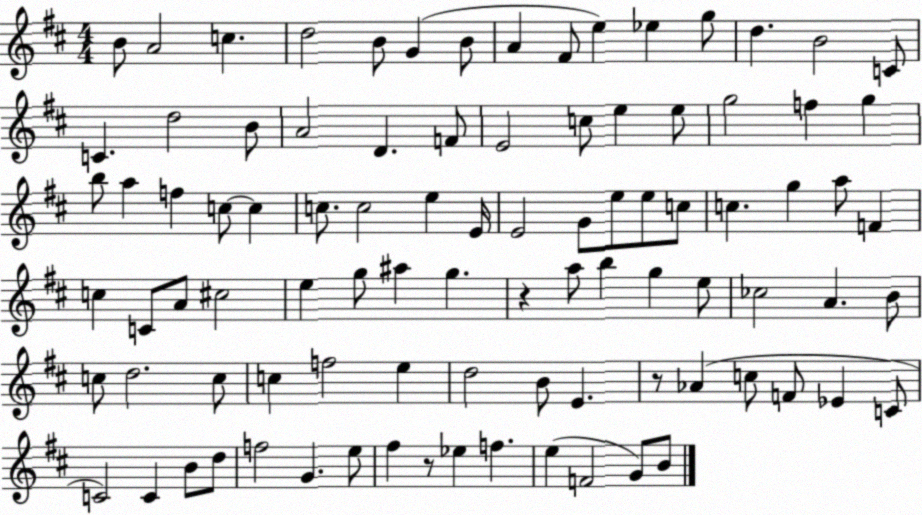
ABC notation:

X:1
T:
M:4/4
L:1/8
K:D
B A4 =c3 | d4 B (G2 B | A2 F e2) _e2 g | d3 B4 =C |
=C3 d4 B | A4 D3 =F | E4 =c e2 e | g4 =f2 g2 |
b a2 =f2 =c- =c2 | =c3/2 =c4 e2 E/2 | E4 G e e =c | =c3 g2 a =F2 |
=c2 =C A ^c4 | e2 g ^a2 g3 | z2 a b2 g2 e | _c4 A3 B |
=c d6 =c | =c2 =f4 e2 | d4 B E3 | z (_A2 =c =F _E2 =C |
=C4) =C2 B d | =f4 G3 e | f2 z _e2 =f3 | (e2 =F4 G) B |]